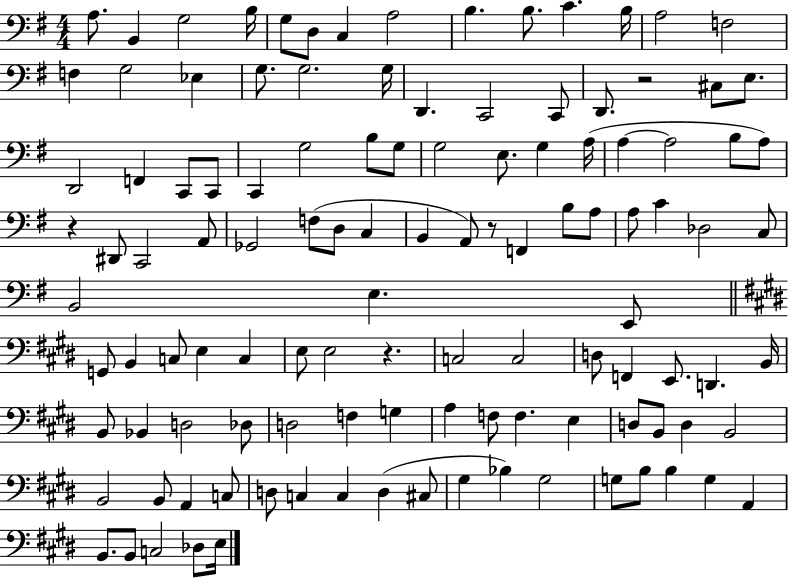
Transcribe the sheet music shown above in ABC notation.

X:1
T:
M:4/4
L:1/8
K:G clef=bass
A,3/2 B,,2 G,4 B,/2 | G, D, C,2 A,4 | B,3 B,3/2 C3 B,/2 | A,4 =F,4 |
=F,2 G,4 _E,2 | G,3/2 G,6 G,/2 | D,,3 C,,4 C,, | D,,3/2 z4 ^C, E,3/2 |
D,,4 =F,,2 C,, C,, | C,,2 G,4 B, G, | G,4 E,3/2 G,2 (A,/2 | A,2- A,4 B, A,) |
z2 ^D,, C,,4 A,, | _G,,4 (=F, D, C,2 | B,,2 A,,) z =F,,2 B, A, | A, C2 _D,4 C, |
B,,4 E,3 E,, ||
K:E clef=bass
=G,, B,,2 =C, E,2 =C,2 | E, E,4 z3 | =C,4 =C,4 | =D, =F,,2 E,,3/2 =D,,3 B,,/2 |
B,, _B,,2 =D,4 _D, | =D,4 =F,2 =G,2 | A,2 =F, =F,3 E,2 | =D, B,, =D,2 B,,4 |
B,,4 B,, A,,2 =C, | =D, =C,2 =C,2 (=D,2 ^C, | G,2 _B,2) G,4 | =G, B, B,2 =G,2 A,,2 |
B,,3/2 B,, =C,4 _D, E,/2 |]